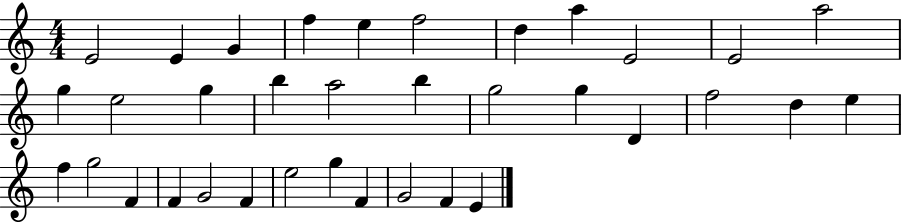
E4/h E4/q G4/q F5/q E5/q F5/h D5/q A5/q E4/h E4/h A5/h G5/q E5/h G5/q B5/q A5/h B5/q G5/h G5/q D4/q F5/h D5/q E5/q F5/q G5/h F4/q F4/q G4/h F4/q E5/h G5/q F4/q G4/h F4/q E4/q